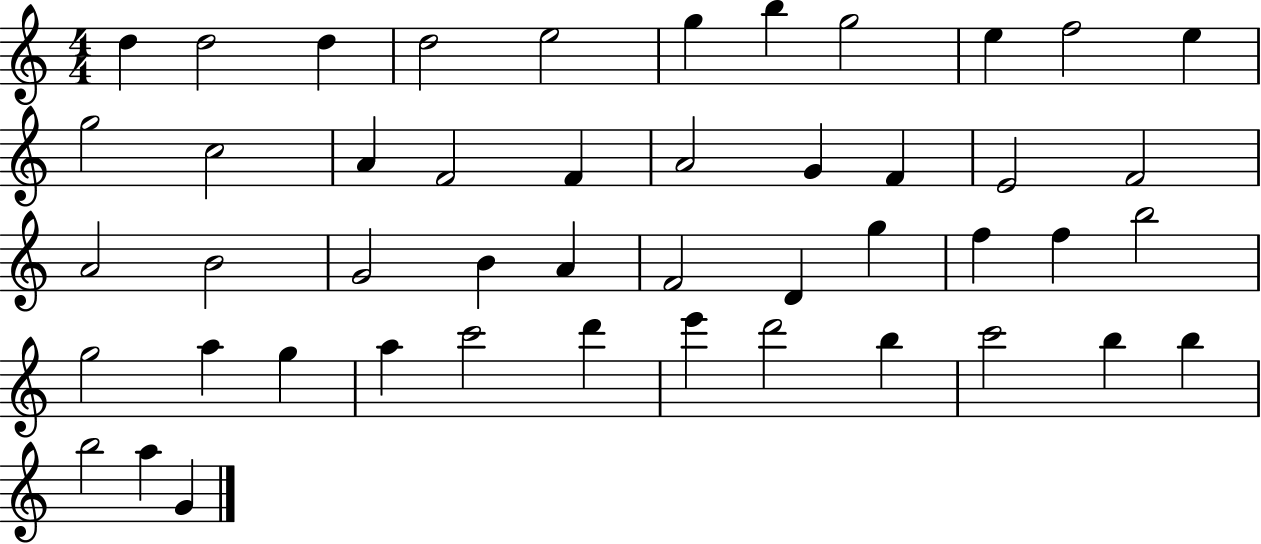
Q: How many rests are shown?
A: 0